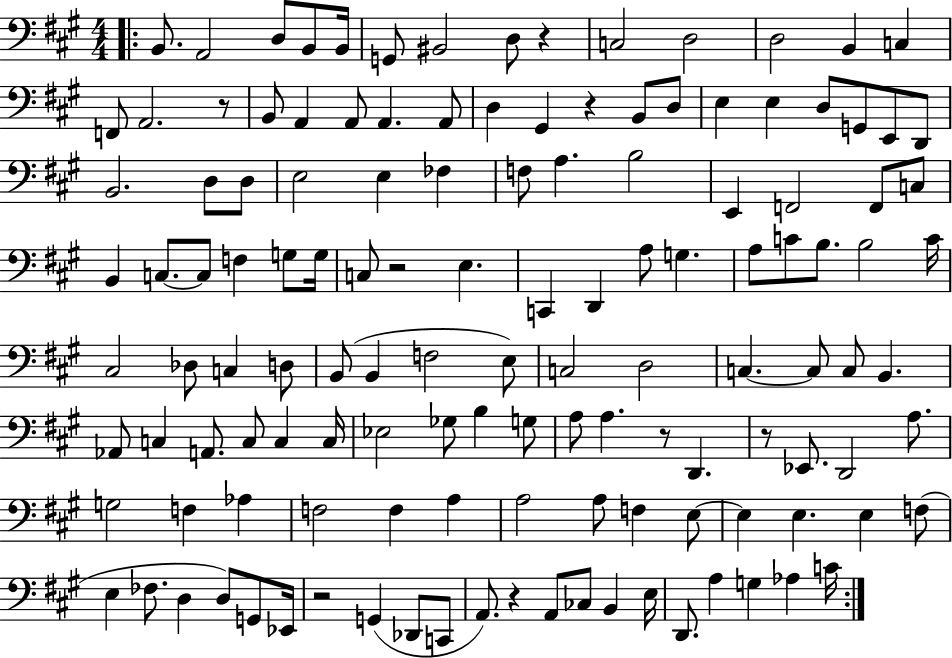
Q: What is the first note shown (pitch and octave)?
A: B2